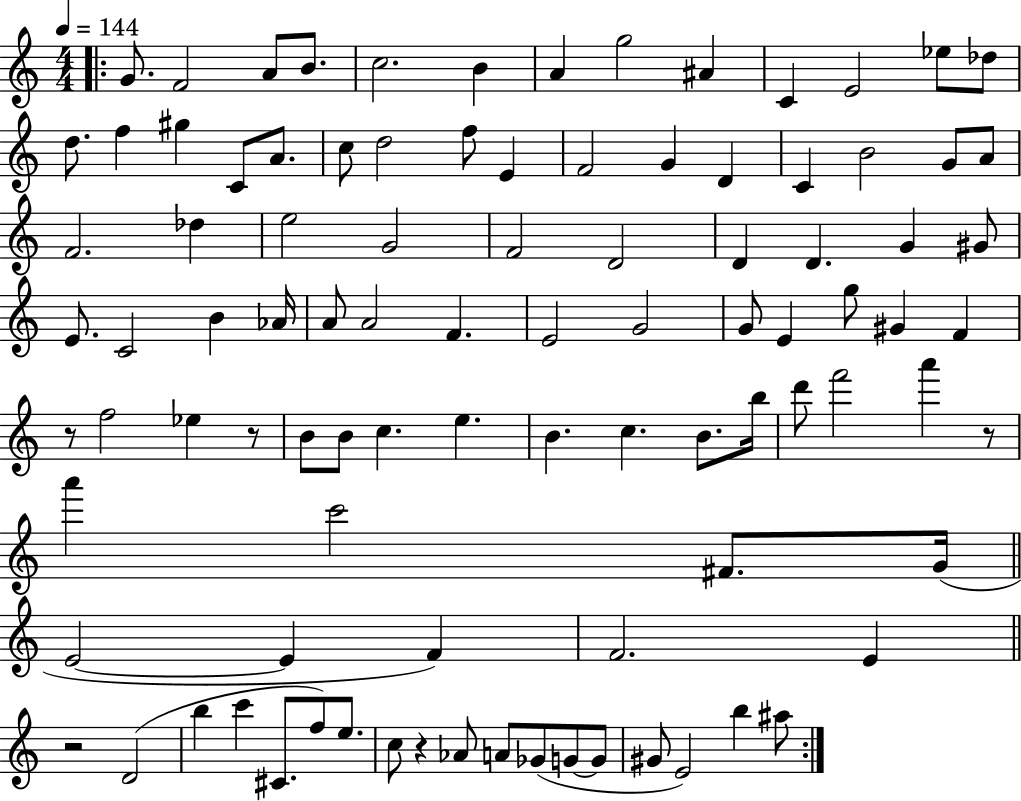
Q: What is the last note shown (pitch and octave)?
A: A#5